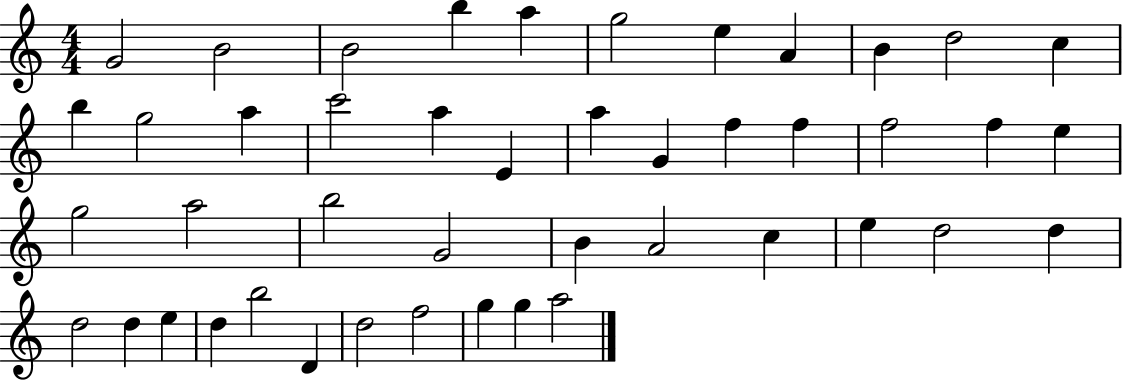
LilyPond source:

{
  \clef treble
  \numericTimeSignature
  \time 4/4
  \key c \major
  g'2 b'2 | b'2 b''4 a''4 | g''2 e''4 a'4 | b'4 d''2 c''4 | \break b''4 g''2 a''4 | c'''2 a''4 e'4 | a''4 g'4 f''4 f''4 | f''2 f''4 e''4 | \break g''2 a''2 | b''2 g'2 | b'4 a'2 c''4 | e''4 d''2 d''4 | \break d''2 d''4 e''4 | d''4 b''2 d'4 | d''2 f''2 | g''4 g''4 a''2 | \break \bar "|."
}